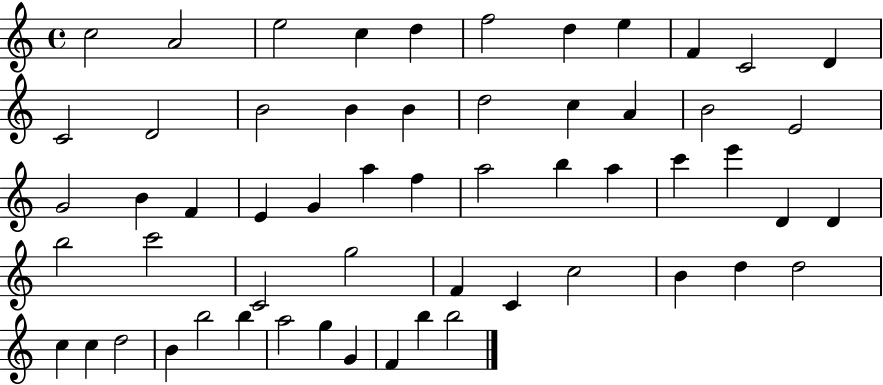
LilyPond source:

{
  \clef treble
  \time 4/4
  \defaultTimeSignature
  \key c \major
  c''2 a'2 | e''2 c''4 d''4 | f''2 d''4 e''4 | f'4 c'2 d'4 | \break c'2 d'2 | b'2 b'4 b'4 | d''2 c''4 a'4 | b'2 e'2 | \break g'2 b'4 f'4 | e'4 g'4 a''4 f''4 | a''2 b''4 a''4 | c'''4 e'''4 d'4 d'4 | \break b''2 c'''2 | c'2 g''2 | f'4 c'4 c''2 | b'4 d''4 d''2 | \break c''4 c''4 d''2 | b'4 b''2 b''4 | a''2 g''4 g'4 | f'4 b''4 b''2 | \break \bar "|."
}